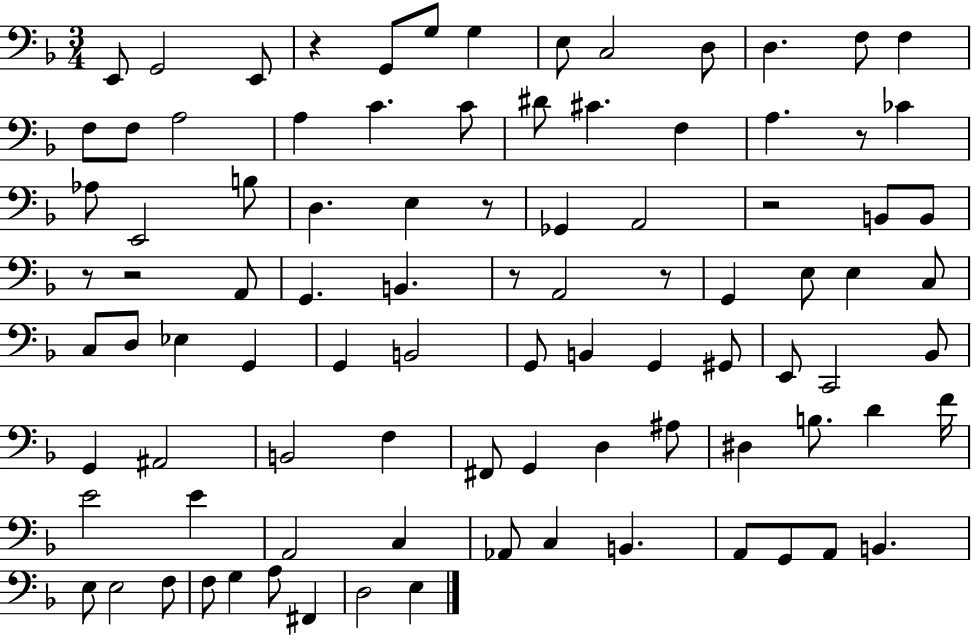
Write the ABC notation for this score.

X:1
T:
M:3/4
L:1/8
K:F clef=bass
E,, G,,4 E,, | z2 G,, G, G,2 | E, C,4 D, | D,3 F, F,2 |
F, F, A,4 | A,2 C3 C | ^D ^C3 F,2 | A,3 z _C2 |
_A, E,,4 =B, | D,3 E,2 z | _G,,2 A,,4 | z4 =B,, =B,, |
z z4 A,, | G,,3 =B,,3 | z A,,4 z | G,,2 E, E,2 C, |
C, D, _E,2 G,,2 | G,,2 =B,,4 | G,, =B,,2 G,,2 ^G,, | E,, C,,4 B,, |
G,,2 ^A,,4 | =B,,4 F,2 | ^F,, G,,2 D,2 ^A, | ^D,2 =B,3/2 =D2 F/2 |
E4 E2 | A,,4 C,2 | _A,, C,2 =B,,3 | A,, G,, A,, =B,,3 |
E, E,4 F, | F, G,2 A, ^F,,2 | D,4 E,2 |]